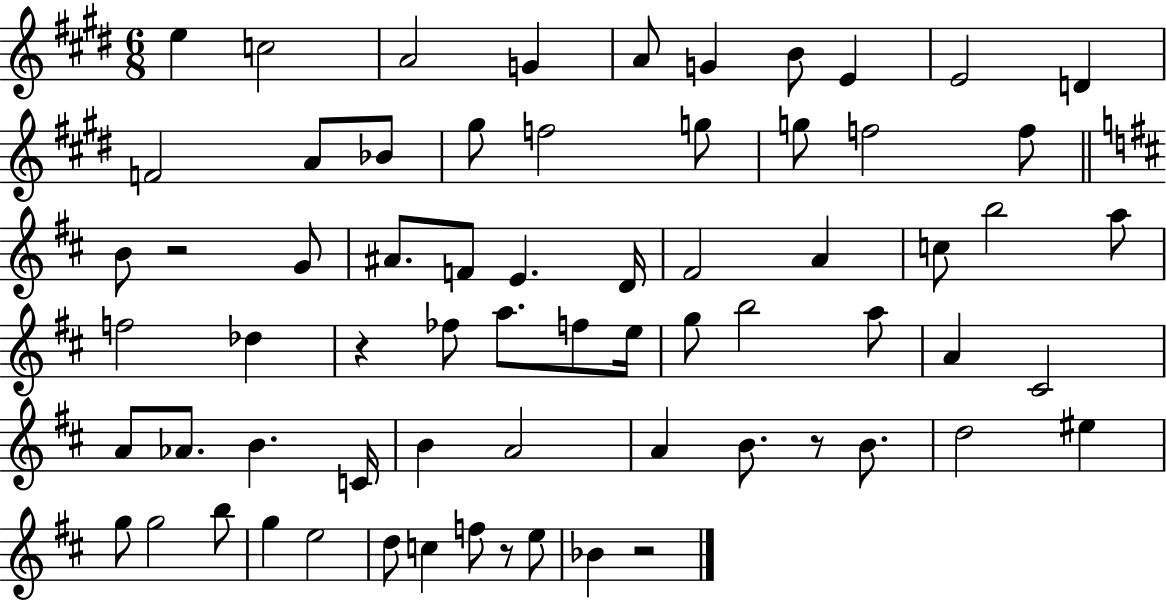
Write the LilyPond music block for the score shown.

{
  \clef treble
  \numericTimeSignature
  \time 6/8
  \key e \major
  e''4 c''2 | a'2 g'4 | a'8 g'4 b'8 e'4 | e'2 d'4 | \break f'2 a'8 bes'8 | gis''8 f''2 g''8 | g''8 f''2 f''8 | \bar "||" \break \key d \major b'8 r2 g'8 | ais'8. f'8 e'4. d'16 | fis'2 a'4 | c''8 b''2 a''8 | \break f''2 des''4 | r4 fes''8 a''8. f''8 e''16 | g''8 b''2 a''8 | a'4 cis'2 | \break a'8 aes'8. b'4. c'16 | b'4 a'2 | a'4 b'8. r8 b'8. | d''2 eis''4 | \break g''8 g''2 b''8 | g''4 e''2 | d''8 c''4 f''8 r8 e''8 | bes'4 r2 | \break \bar "|."
}